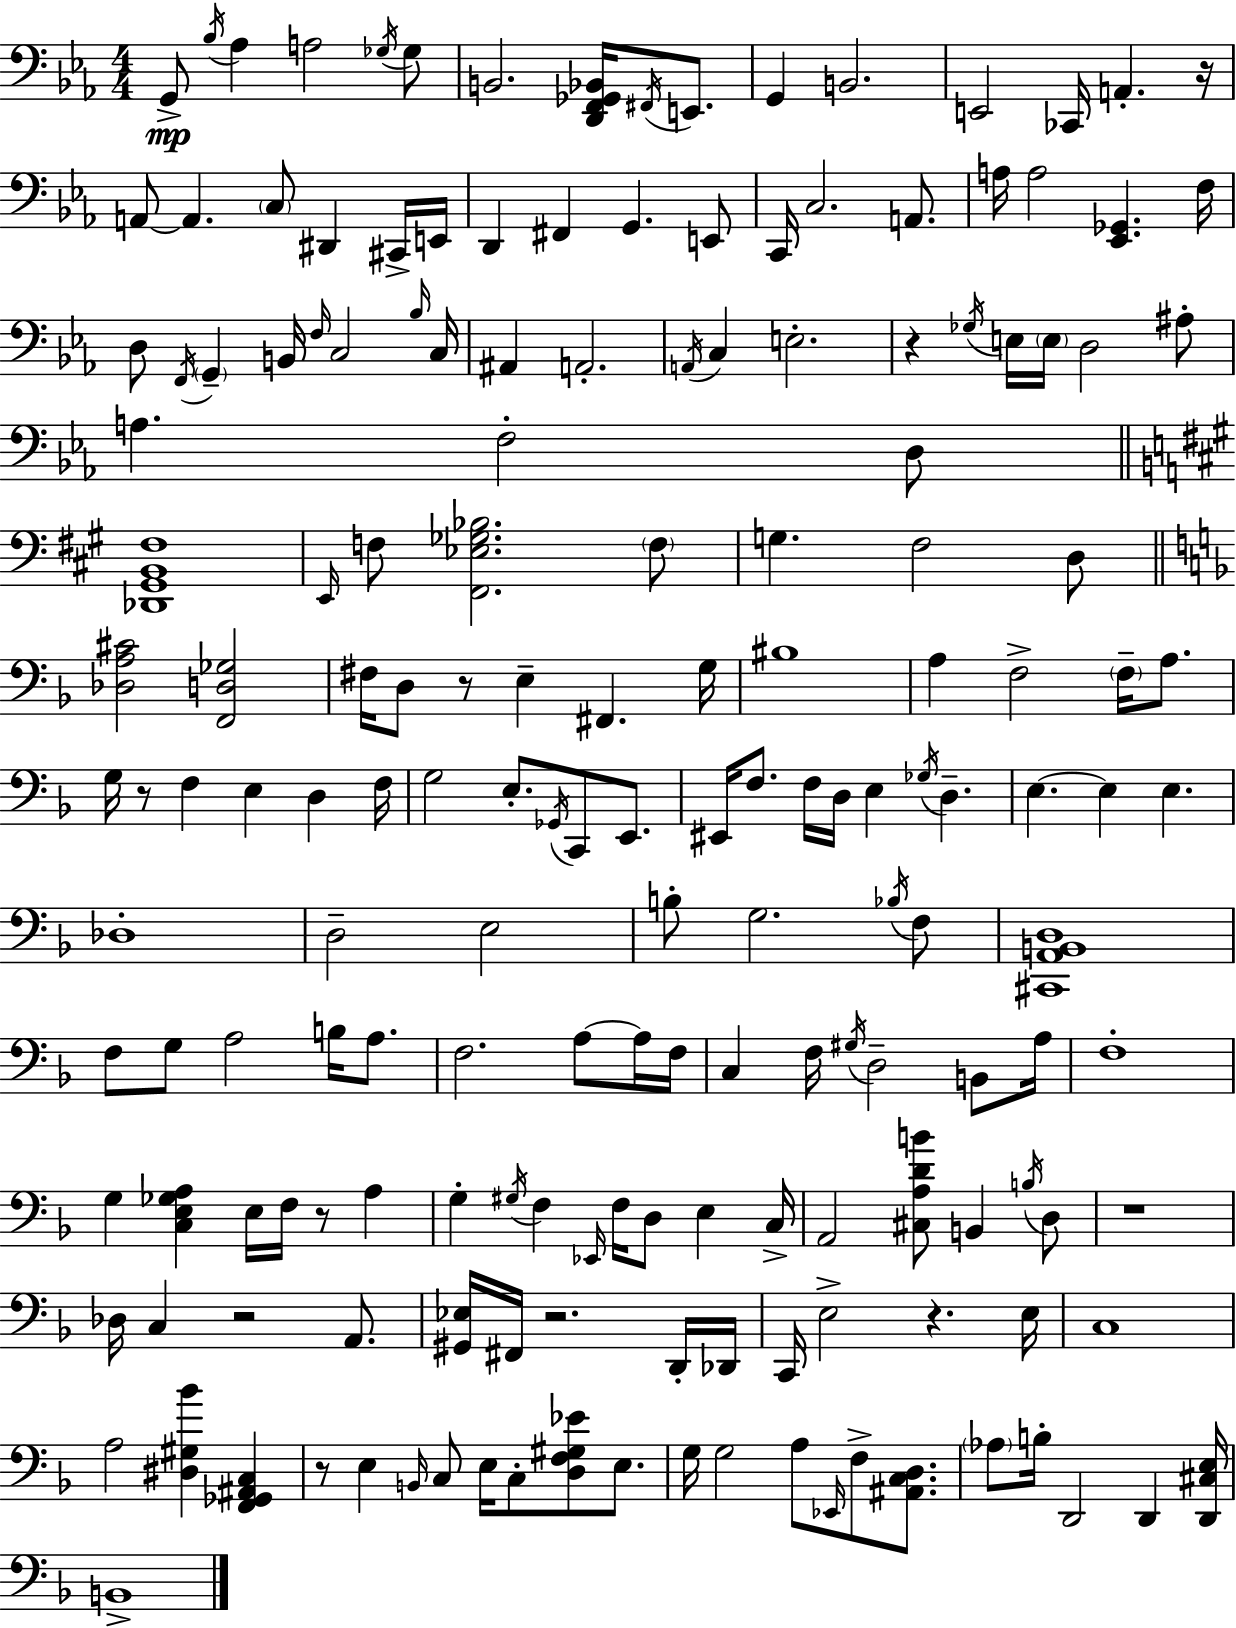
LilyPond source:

{
  \clef bass
  \numericTimeSignature
  \time 4/4
  \key c \minor
  g,8->\mp \acciaccatura { bes16 } aes4 a2 \acciaccatura { ges16 } ges8 | b,2. <d, f, ges, bes,>16 \acciaccatura { fis,16 } e,8. | g,4 b,2. | e,2 ces,16 a,4.-. r16 | \break a,8~ a,4. \parenthesize c8 dis,4 cis,16-> e,16 | d,4 fis,4 g,4. e,8 | c,16 c2. a,8. | a16 a2 <ees, ges,>4. f16 | \break d8 \acciaccatura { f,16 } \parenthesize g,4-- b,16 \grace { f16 } c2 \grace { bes16 } c16 | ais,4 a,2.-. | \acciaccatura { a,16 } c4 e2.-. | r4 \acciaccatura { ges16 } e16 \parenthesize e16 d2 ais8-. | \break a4. f2-. d8 | \bar "||" \break \key a \major <des, gis, b, fis>1 | \grace { e,16 } f8 <fis, ees ges bes>2. \parenthesize f8 | g4. fis2 d8 | \bar "||" \break \key f \major <des a cis'>2 <f, d ges>2 | fis16 d8 r8 e4-- fis,4. g16 | bis1 | a4 f2-> \parenthesize f16-- a8. | \break g16 r8 f4 e4 d4 f16 | g2 e8.-. \acciaccatura { ges,16 } c,8 e,8. | eis,16 f8. f16 d16 e4 \acciaccatura { ges16 } d4.-- | e4.~ e4 e4. | \break des1-. | d2-- e2 | b8-. g2. \acciaccatura { bes16 } f8 | <cis, a, b, d>1 | \break f8 g8 a2 b16 a8. | f2. a8~ a16 f16 | c4 f16 \acciaccatura { gis16 } d2-- b,8 a16 | f1-. | \break g4 <c e ges a>4 e16 f16 r8 a4 | g4-. \acciaccatura { gis16 } f4 \grace { ees,16 } f16 d8 e4 c16-> | a,2 <cis a d' b'>8 b,4 \acciaccatura { b16 } d8 | r1 | \break des16 c4 r2 a,8. | <gis, ees>16 fis,16 r2. d,16-. des,16 | c,16 e2-> r4. e16 | c1 | \break a2 <dis gis bes'>4 <f, ges, ais, c>4 | r8 e4 \grace { b,16 } c8 e16 c8-. <d f gis ees'>8 e8. | g16 g2 a8 \grace { ees,16 } f8-> <ais, c d>8. | \parenthesize aes8 b16-. d,2 d,4 <d, cis e>16 | \break b,1-> | \bar "|."
}